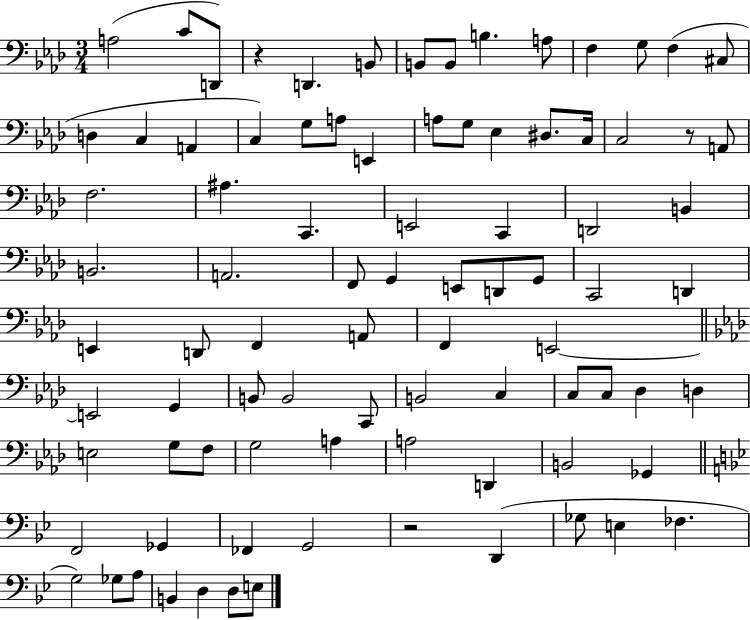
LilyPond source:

{
  \clef bass
  \numericTimeSignature
  \time 3/4
  \key aes \major
  a2( c'8 d,8) | r4 d,4. b,8 | b,8 b,8 b4. a8 | f4 g8 f4( cis8 | \break d4 c4 a,4 | c4) g8 a8 e,4 | a8 g8 ees4 dis8. c16 | c2 r8 a,8 | \break f2. | ais4. c,4. | e,2 c,4 | d,2 b,4 | \break b,2. | a,2. | f,8 g,4 e,8 d,8 g,8 | c,2 d,4 | \break e,4 d,8 f,4 a,8 | f,4 e,2~ | \bar "||" \break \key aes \major e,2 g,4 | b,8 b,2 c,8 | b,2 c4 | c8 c8 des4 d4 | \break e2 g8 f8 | g2 a4 | a2 d,4 | b,2 ges,4 | \break \bar "||" \break \key bes \major f,2 ges,4 | fes,4 g,2 | r2 d,4( | ges8 e4 fes4. | \break g2) ges8 a8 | b,4 d4 d8 e8 | \bar "|."
}